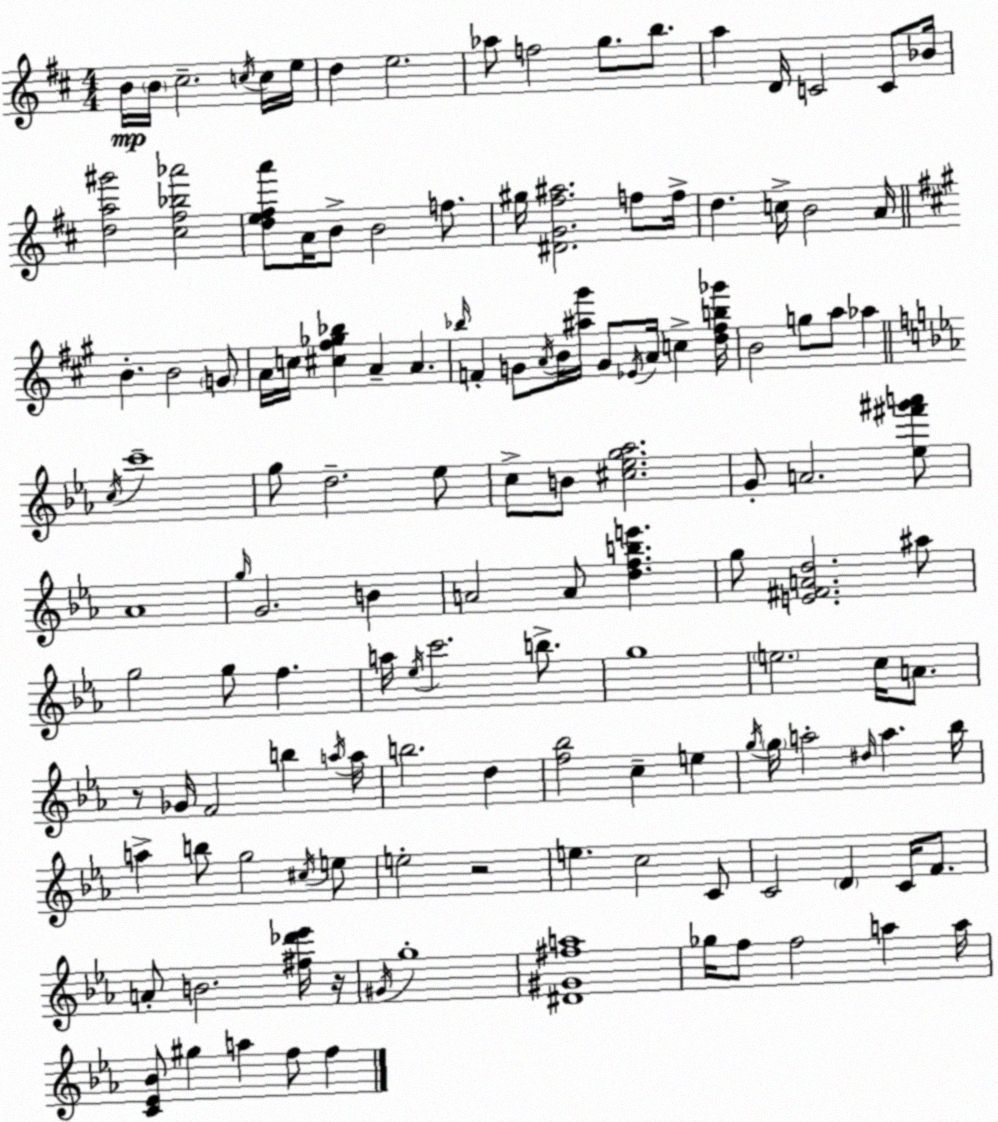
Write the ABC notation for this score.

X:1
T:
M:4/4
L:1/8
K:D
!mp!B/2 B/2 !tenuto!c6 {/=c/2} =c/2 e/2 | d2 e6 | _a =f4 g3/2 b3/2 | a2 D/2 =C4 =C _B/2 |
[da^g']4 [cf_b_a']4 | [defa'] A/2 !accent!B B4 =f3/2 | ^g/2 [^D=Gf^a]6 =f !accent!=f/2 | d3 !accent!=c/2 B4 A/2 ||
K:A
.B3 B4 =G | A/2 =c/2 [^cf_g_b]2 !tenuto!A2 A3 | {_b/2} .=F2 =G {/A/2} =B/2 [^a^g']/2 =G {/_E/2} =A/2 !accent!=c2 [d^f=b_g']/2 | B4 =g a _a2 ||
K:Eb
{/c/2} !tenuto!c'8 | g !tenuto!d6 e | !accent!c =B [^cega]6 | .G =A6 [e^f'^g'=a'] |
A8 | {g/2} G6 =B2 | =A4 =A [df=b=e']3 | g [=E^F=Ad]6 ^a |
g4 g f3 | =a/2 {/e/2} c'6 !accent!=b3/2 | g8 | =e6 c/2 =A3/2 |
z _G/2 F4 =b2 {/=a/2} =a/2 | =b6 d2 | [fb]4 !tenuto!c2 =e2 | {/g/2} g/2 .=a4 {^d/2} =a3 b/2 |
!accent!=a2 =b g4 {/^c/2} =e | .=e4 z4 | =e3 c4 C | C4 D2 C/2 F3/2 |
.=A =B6 [^f_d'e']/2 z/2 | {/^G/2} .=g8 | [^D^G^f=a]8 | _g/2 f f4 =a2 =a/2 |
[CEB] ^g2 =a2 f f2 |]